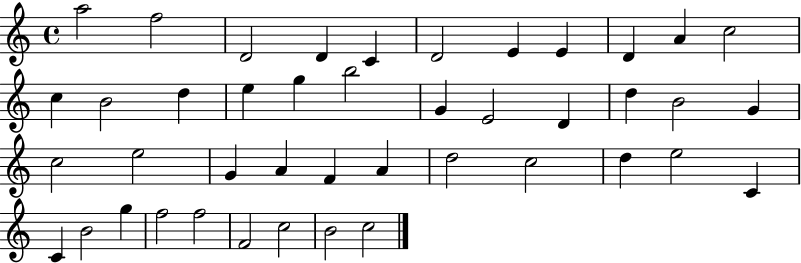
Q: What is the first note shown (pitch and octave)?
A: A5